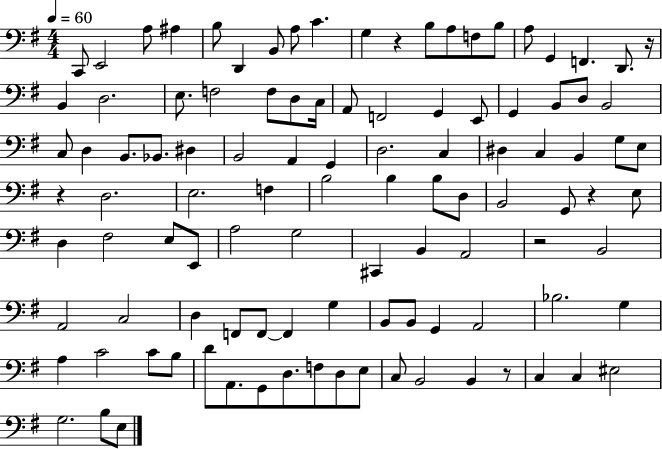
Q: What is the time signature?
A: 4/4